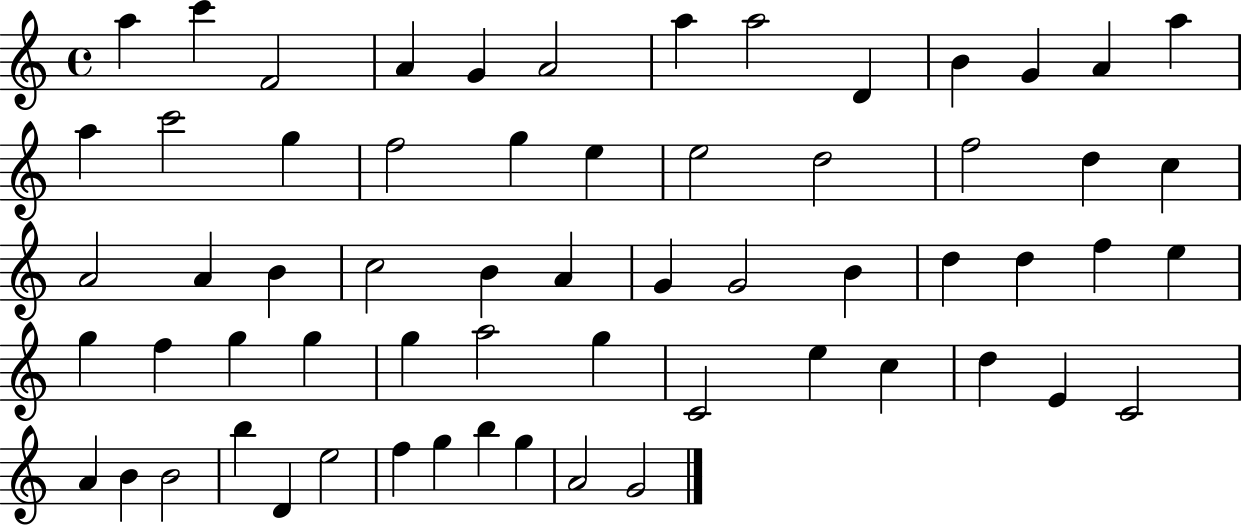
A5/q C6/q F4/h A4/q G4/q A4/h A5/q A5/h D4/q B4/q G4/q A4/q A5/q A5/q C6/h G5/q F5/h G5/q E5/q E5/h D5/h F5/h D5/q C5/q A4/h A4/q B4/q C5/h B4/q A4/q G4/q G4/h B4/q D5/q D5/q F5/q E5/q G5/q F5/q G5/q G5/q G5/q A5/h G5/q C4/h E5/q C5/q D5/q E4/q C4/h A4/q B4/q B4/h B5/q D4/q E5/h F5/q G5/q B5/q G5/q A4/h G4/h